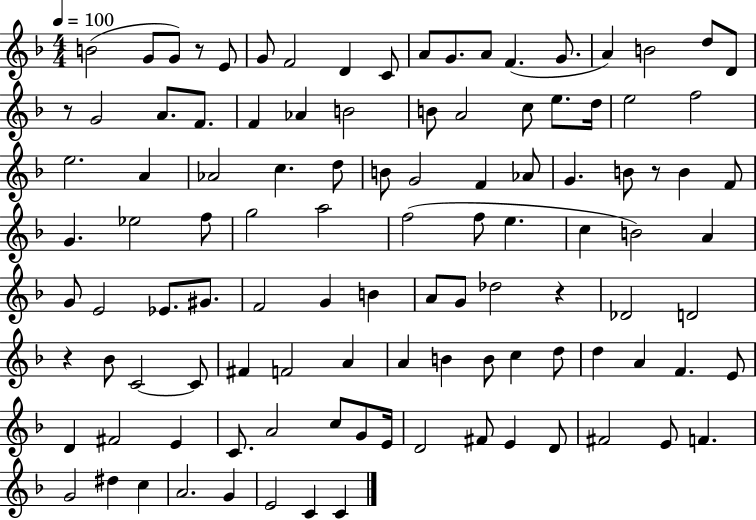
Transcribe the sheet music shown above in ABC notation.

X:1
T:
M:4/4
L:1/8
Q:1/4=100
K:F
(=B4 G G) z E | G F4 D2 C | A G3/2 A (F3 G3/2 | A2) =B4 d D |
z G4 A3/2 F3/2 | F2 _A2 =B4 | =B A4 c e3/2 d/2 | e4 f4 |
e6 A2 | _A4 c3 d | =B G4 F2 _A | G3 =B z =B2 F |
G3 _e4 f | g4 a4 | (f4 f e3 | c2 =B4) A2 |
G E4 _E3/2 ^G3/2 | F4 G2 =B2 | A G _d4 z2 | _D4 =D4 |
z2 B C4- C | ^F2 =F4 A2 | A2 =B2 =B c2 d | d2 A2 F3 E |
D2 ^F4 E2 | C3/2 A4 c G E/2 | D4 ^F E2 D | ^F4 E =F3 |
G4 ^d2 c2 | A6 G2 | E4 C2 C2 |]